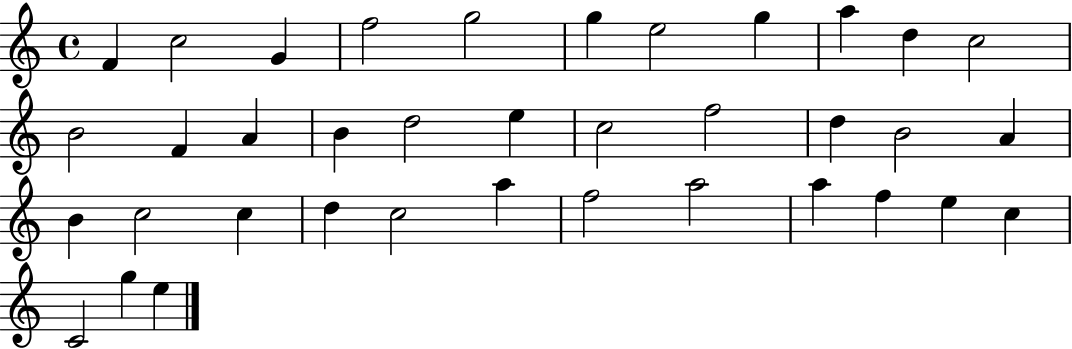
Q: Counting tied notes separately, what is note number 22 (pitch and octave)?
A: A4